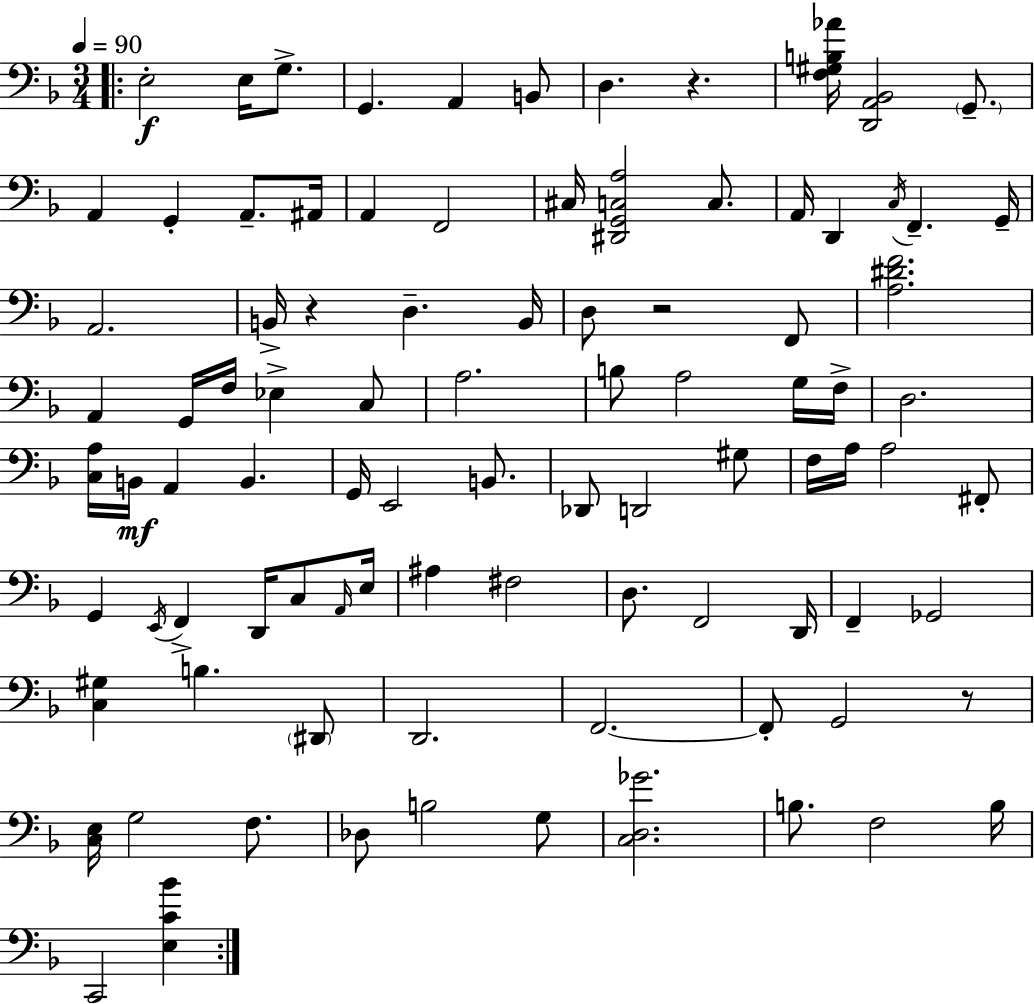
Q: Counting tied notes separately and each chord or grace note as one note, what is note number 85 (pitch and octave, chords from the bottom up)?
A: B3